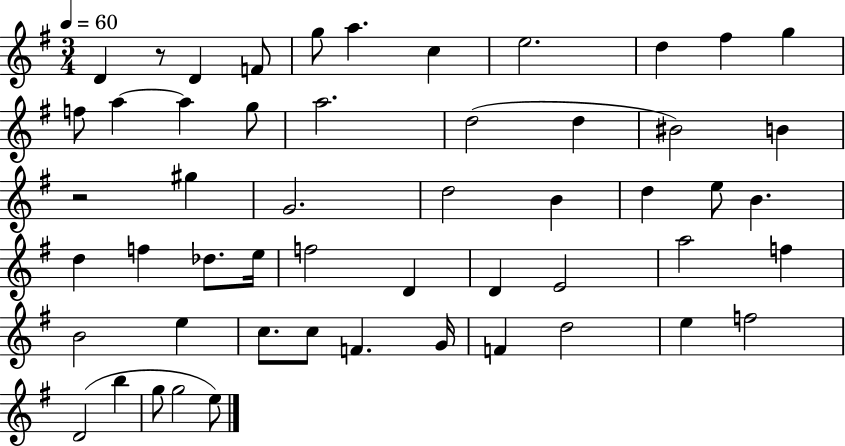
{
  \clef treble
  \numericTimeSignature
  \time 3/4
  \key g \major
  \tempo 4 = 60
  d'4 r8 d'4 f'8 | g''8 a''4. c''4 | e''2. | d''4 fis''4 g''4 | \break f''8 a''4~ a''4 g''8 | a''2. | d''2( d''4 | bis'2) b'4 | \break r2 gis''4 | g'2. | d''2 b'4 | d''4 e''8 b'4. | \break d''4 f''4 des''8. e''16 | f''2 d'4 | d'4 e'2 | a''2 f''4 | \break b'2 e''4 | c''8. c''8 f'4. g'16 | f'4 d''2 | e''4 f''2 | \break d'2( b''4 | g''8 g''2 e''8) | \bar "|."
}